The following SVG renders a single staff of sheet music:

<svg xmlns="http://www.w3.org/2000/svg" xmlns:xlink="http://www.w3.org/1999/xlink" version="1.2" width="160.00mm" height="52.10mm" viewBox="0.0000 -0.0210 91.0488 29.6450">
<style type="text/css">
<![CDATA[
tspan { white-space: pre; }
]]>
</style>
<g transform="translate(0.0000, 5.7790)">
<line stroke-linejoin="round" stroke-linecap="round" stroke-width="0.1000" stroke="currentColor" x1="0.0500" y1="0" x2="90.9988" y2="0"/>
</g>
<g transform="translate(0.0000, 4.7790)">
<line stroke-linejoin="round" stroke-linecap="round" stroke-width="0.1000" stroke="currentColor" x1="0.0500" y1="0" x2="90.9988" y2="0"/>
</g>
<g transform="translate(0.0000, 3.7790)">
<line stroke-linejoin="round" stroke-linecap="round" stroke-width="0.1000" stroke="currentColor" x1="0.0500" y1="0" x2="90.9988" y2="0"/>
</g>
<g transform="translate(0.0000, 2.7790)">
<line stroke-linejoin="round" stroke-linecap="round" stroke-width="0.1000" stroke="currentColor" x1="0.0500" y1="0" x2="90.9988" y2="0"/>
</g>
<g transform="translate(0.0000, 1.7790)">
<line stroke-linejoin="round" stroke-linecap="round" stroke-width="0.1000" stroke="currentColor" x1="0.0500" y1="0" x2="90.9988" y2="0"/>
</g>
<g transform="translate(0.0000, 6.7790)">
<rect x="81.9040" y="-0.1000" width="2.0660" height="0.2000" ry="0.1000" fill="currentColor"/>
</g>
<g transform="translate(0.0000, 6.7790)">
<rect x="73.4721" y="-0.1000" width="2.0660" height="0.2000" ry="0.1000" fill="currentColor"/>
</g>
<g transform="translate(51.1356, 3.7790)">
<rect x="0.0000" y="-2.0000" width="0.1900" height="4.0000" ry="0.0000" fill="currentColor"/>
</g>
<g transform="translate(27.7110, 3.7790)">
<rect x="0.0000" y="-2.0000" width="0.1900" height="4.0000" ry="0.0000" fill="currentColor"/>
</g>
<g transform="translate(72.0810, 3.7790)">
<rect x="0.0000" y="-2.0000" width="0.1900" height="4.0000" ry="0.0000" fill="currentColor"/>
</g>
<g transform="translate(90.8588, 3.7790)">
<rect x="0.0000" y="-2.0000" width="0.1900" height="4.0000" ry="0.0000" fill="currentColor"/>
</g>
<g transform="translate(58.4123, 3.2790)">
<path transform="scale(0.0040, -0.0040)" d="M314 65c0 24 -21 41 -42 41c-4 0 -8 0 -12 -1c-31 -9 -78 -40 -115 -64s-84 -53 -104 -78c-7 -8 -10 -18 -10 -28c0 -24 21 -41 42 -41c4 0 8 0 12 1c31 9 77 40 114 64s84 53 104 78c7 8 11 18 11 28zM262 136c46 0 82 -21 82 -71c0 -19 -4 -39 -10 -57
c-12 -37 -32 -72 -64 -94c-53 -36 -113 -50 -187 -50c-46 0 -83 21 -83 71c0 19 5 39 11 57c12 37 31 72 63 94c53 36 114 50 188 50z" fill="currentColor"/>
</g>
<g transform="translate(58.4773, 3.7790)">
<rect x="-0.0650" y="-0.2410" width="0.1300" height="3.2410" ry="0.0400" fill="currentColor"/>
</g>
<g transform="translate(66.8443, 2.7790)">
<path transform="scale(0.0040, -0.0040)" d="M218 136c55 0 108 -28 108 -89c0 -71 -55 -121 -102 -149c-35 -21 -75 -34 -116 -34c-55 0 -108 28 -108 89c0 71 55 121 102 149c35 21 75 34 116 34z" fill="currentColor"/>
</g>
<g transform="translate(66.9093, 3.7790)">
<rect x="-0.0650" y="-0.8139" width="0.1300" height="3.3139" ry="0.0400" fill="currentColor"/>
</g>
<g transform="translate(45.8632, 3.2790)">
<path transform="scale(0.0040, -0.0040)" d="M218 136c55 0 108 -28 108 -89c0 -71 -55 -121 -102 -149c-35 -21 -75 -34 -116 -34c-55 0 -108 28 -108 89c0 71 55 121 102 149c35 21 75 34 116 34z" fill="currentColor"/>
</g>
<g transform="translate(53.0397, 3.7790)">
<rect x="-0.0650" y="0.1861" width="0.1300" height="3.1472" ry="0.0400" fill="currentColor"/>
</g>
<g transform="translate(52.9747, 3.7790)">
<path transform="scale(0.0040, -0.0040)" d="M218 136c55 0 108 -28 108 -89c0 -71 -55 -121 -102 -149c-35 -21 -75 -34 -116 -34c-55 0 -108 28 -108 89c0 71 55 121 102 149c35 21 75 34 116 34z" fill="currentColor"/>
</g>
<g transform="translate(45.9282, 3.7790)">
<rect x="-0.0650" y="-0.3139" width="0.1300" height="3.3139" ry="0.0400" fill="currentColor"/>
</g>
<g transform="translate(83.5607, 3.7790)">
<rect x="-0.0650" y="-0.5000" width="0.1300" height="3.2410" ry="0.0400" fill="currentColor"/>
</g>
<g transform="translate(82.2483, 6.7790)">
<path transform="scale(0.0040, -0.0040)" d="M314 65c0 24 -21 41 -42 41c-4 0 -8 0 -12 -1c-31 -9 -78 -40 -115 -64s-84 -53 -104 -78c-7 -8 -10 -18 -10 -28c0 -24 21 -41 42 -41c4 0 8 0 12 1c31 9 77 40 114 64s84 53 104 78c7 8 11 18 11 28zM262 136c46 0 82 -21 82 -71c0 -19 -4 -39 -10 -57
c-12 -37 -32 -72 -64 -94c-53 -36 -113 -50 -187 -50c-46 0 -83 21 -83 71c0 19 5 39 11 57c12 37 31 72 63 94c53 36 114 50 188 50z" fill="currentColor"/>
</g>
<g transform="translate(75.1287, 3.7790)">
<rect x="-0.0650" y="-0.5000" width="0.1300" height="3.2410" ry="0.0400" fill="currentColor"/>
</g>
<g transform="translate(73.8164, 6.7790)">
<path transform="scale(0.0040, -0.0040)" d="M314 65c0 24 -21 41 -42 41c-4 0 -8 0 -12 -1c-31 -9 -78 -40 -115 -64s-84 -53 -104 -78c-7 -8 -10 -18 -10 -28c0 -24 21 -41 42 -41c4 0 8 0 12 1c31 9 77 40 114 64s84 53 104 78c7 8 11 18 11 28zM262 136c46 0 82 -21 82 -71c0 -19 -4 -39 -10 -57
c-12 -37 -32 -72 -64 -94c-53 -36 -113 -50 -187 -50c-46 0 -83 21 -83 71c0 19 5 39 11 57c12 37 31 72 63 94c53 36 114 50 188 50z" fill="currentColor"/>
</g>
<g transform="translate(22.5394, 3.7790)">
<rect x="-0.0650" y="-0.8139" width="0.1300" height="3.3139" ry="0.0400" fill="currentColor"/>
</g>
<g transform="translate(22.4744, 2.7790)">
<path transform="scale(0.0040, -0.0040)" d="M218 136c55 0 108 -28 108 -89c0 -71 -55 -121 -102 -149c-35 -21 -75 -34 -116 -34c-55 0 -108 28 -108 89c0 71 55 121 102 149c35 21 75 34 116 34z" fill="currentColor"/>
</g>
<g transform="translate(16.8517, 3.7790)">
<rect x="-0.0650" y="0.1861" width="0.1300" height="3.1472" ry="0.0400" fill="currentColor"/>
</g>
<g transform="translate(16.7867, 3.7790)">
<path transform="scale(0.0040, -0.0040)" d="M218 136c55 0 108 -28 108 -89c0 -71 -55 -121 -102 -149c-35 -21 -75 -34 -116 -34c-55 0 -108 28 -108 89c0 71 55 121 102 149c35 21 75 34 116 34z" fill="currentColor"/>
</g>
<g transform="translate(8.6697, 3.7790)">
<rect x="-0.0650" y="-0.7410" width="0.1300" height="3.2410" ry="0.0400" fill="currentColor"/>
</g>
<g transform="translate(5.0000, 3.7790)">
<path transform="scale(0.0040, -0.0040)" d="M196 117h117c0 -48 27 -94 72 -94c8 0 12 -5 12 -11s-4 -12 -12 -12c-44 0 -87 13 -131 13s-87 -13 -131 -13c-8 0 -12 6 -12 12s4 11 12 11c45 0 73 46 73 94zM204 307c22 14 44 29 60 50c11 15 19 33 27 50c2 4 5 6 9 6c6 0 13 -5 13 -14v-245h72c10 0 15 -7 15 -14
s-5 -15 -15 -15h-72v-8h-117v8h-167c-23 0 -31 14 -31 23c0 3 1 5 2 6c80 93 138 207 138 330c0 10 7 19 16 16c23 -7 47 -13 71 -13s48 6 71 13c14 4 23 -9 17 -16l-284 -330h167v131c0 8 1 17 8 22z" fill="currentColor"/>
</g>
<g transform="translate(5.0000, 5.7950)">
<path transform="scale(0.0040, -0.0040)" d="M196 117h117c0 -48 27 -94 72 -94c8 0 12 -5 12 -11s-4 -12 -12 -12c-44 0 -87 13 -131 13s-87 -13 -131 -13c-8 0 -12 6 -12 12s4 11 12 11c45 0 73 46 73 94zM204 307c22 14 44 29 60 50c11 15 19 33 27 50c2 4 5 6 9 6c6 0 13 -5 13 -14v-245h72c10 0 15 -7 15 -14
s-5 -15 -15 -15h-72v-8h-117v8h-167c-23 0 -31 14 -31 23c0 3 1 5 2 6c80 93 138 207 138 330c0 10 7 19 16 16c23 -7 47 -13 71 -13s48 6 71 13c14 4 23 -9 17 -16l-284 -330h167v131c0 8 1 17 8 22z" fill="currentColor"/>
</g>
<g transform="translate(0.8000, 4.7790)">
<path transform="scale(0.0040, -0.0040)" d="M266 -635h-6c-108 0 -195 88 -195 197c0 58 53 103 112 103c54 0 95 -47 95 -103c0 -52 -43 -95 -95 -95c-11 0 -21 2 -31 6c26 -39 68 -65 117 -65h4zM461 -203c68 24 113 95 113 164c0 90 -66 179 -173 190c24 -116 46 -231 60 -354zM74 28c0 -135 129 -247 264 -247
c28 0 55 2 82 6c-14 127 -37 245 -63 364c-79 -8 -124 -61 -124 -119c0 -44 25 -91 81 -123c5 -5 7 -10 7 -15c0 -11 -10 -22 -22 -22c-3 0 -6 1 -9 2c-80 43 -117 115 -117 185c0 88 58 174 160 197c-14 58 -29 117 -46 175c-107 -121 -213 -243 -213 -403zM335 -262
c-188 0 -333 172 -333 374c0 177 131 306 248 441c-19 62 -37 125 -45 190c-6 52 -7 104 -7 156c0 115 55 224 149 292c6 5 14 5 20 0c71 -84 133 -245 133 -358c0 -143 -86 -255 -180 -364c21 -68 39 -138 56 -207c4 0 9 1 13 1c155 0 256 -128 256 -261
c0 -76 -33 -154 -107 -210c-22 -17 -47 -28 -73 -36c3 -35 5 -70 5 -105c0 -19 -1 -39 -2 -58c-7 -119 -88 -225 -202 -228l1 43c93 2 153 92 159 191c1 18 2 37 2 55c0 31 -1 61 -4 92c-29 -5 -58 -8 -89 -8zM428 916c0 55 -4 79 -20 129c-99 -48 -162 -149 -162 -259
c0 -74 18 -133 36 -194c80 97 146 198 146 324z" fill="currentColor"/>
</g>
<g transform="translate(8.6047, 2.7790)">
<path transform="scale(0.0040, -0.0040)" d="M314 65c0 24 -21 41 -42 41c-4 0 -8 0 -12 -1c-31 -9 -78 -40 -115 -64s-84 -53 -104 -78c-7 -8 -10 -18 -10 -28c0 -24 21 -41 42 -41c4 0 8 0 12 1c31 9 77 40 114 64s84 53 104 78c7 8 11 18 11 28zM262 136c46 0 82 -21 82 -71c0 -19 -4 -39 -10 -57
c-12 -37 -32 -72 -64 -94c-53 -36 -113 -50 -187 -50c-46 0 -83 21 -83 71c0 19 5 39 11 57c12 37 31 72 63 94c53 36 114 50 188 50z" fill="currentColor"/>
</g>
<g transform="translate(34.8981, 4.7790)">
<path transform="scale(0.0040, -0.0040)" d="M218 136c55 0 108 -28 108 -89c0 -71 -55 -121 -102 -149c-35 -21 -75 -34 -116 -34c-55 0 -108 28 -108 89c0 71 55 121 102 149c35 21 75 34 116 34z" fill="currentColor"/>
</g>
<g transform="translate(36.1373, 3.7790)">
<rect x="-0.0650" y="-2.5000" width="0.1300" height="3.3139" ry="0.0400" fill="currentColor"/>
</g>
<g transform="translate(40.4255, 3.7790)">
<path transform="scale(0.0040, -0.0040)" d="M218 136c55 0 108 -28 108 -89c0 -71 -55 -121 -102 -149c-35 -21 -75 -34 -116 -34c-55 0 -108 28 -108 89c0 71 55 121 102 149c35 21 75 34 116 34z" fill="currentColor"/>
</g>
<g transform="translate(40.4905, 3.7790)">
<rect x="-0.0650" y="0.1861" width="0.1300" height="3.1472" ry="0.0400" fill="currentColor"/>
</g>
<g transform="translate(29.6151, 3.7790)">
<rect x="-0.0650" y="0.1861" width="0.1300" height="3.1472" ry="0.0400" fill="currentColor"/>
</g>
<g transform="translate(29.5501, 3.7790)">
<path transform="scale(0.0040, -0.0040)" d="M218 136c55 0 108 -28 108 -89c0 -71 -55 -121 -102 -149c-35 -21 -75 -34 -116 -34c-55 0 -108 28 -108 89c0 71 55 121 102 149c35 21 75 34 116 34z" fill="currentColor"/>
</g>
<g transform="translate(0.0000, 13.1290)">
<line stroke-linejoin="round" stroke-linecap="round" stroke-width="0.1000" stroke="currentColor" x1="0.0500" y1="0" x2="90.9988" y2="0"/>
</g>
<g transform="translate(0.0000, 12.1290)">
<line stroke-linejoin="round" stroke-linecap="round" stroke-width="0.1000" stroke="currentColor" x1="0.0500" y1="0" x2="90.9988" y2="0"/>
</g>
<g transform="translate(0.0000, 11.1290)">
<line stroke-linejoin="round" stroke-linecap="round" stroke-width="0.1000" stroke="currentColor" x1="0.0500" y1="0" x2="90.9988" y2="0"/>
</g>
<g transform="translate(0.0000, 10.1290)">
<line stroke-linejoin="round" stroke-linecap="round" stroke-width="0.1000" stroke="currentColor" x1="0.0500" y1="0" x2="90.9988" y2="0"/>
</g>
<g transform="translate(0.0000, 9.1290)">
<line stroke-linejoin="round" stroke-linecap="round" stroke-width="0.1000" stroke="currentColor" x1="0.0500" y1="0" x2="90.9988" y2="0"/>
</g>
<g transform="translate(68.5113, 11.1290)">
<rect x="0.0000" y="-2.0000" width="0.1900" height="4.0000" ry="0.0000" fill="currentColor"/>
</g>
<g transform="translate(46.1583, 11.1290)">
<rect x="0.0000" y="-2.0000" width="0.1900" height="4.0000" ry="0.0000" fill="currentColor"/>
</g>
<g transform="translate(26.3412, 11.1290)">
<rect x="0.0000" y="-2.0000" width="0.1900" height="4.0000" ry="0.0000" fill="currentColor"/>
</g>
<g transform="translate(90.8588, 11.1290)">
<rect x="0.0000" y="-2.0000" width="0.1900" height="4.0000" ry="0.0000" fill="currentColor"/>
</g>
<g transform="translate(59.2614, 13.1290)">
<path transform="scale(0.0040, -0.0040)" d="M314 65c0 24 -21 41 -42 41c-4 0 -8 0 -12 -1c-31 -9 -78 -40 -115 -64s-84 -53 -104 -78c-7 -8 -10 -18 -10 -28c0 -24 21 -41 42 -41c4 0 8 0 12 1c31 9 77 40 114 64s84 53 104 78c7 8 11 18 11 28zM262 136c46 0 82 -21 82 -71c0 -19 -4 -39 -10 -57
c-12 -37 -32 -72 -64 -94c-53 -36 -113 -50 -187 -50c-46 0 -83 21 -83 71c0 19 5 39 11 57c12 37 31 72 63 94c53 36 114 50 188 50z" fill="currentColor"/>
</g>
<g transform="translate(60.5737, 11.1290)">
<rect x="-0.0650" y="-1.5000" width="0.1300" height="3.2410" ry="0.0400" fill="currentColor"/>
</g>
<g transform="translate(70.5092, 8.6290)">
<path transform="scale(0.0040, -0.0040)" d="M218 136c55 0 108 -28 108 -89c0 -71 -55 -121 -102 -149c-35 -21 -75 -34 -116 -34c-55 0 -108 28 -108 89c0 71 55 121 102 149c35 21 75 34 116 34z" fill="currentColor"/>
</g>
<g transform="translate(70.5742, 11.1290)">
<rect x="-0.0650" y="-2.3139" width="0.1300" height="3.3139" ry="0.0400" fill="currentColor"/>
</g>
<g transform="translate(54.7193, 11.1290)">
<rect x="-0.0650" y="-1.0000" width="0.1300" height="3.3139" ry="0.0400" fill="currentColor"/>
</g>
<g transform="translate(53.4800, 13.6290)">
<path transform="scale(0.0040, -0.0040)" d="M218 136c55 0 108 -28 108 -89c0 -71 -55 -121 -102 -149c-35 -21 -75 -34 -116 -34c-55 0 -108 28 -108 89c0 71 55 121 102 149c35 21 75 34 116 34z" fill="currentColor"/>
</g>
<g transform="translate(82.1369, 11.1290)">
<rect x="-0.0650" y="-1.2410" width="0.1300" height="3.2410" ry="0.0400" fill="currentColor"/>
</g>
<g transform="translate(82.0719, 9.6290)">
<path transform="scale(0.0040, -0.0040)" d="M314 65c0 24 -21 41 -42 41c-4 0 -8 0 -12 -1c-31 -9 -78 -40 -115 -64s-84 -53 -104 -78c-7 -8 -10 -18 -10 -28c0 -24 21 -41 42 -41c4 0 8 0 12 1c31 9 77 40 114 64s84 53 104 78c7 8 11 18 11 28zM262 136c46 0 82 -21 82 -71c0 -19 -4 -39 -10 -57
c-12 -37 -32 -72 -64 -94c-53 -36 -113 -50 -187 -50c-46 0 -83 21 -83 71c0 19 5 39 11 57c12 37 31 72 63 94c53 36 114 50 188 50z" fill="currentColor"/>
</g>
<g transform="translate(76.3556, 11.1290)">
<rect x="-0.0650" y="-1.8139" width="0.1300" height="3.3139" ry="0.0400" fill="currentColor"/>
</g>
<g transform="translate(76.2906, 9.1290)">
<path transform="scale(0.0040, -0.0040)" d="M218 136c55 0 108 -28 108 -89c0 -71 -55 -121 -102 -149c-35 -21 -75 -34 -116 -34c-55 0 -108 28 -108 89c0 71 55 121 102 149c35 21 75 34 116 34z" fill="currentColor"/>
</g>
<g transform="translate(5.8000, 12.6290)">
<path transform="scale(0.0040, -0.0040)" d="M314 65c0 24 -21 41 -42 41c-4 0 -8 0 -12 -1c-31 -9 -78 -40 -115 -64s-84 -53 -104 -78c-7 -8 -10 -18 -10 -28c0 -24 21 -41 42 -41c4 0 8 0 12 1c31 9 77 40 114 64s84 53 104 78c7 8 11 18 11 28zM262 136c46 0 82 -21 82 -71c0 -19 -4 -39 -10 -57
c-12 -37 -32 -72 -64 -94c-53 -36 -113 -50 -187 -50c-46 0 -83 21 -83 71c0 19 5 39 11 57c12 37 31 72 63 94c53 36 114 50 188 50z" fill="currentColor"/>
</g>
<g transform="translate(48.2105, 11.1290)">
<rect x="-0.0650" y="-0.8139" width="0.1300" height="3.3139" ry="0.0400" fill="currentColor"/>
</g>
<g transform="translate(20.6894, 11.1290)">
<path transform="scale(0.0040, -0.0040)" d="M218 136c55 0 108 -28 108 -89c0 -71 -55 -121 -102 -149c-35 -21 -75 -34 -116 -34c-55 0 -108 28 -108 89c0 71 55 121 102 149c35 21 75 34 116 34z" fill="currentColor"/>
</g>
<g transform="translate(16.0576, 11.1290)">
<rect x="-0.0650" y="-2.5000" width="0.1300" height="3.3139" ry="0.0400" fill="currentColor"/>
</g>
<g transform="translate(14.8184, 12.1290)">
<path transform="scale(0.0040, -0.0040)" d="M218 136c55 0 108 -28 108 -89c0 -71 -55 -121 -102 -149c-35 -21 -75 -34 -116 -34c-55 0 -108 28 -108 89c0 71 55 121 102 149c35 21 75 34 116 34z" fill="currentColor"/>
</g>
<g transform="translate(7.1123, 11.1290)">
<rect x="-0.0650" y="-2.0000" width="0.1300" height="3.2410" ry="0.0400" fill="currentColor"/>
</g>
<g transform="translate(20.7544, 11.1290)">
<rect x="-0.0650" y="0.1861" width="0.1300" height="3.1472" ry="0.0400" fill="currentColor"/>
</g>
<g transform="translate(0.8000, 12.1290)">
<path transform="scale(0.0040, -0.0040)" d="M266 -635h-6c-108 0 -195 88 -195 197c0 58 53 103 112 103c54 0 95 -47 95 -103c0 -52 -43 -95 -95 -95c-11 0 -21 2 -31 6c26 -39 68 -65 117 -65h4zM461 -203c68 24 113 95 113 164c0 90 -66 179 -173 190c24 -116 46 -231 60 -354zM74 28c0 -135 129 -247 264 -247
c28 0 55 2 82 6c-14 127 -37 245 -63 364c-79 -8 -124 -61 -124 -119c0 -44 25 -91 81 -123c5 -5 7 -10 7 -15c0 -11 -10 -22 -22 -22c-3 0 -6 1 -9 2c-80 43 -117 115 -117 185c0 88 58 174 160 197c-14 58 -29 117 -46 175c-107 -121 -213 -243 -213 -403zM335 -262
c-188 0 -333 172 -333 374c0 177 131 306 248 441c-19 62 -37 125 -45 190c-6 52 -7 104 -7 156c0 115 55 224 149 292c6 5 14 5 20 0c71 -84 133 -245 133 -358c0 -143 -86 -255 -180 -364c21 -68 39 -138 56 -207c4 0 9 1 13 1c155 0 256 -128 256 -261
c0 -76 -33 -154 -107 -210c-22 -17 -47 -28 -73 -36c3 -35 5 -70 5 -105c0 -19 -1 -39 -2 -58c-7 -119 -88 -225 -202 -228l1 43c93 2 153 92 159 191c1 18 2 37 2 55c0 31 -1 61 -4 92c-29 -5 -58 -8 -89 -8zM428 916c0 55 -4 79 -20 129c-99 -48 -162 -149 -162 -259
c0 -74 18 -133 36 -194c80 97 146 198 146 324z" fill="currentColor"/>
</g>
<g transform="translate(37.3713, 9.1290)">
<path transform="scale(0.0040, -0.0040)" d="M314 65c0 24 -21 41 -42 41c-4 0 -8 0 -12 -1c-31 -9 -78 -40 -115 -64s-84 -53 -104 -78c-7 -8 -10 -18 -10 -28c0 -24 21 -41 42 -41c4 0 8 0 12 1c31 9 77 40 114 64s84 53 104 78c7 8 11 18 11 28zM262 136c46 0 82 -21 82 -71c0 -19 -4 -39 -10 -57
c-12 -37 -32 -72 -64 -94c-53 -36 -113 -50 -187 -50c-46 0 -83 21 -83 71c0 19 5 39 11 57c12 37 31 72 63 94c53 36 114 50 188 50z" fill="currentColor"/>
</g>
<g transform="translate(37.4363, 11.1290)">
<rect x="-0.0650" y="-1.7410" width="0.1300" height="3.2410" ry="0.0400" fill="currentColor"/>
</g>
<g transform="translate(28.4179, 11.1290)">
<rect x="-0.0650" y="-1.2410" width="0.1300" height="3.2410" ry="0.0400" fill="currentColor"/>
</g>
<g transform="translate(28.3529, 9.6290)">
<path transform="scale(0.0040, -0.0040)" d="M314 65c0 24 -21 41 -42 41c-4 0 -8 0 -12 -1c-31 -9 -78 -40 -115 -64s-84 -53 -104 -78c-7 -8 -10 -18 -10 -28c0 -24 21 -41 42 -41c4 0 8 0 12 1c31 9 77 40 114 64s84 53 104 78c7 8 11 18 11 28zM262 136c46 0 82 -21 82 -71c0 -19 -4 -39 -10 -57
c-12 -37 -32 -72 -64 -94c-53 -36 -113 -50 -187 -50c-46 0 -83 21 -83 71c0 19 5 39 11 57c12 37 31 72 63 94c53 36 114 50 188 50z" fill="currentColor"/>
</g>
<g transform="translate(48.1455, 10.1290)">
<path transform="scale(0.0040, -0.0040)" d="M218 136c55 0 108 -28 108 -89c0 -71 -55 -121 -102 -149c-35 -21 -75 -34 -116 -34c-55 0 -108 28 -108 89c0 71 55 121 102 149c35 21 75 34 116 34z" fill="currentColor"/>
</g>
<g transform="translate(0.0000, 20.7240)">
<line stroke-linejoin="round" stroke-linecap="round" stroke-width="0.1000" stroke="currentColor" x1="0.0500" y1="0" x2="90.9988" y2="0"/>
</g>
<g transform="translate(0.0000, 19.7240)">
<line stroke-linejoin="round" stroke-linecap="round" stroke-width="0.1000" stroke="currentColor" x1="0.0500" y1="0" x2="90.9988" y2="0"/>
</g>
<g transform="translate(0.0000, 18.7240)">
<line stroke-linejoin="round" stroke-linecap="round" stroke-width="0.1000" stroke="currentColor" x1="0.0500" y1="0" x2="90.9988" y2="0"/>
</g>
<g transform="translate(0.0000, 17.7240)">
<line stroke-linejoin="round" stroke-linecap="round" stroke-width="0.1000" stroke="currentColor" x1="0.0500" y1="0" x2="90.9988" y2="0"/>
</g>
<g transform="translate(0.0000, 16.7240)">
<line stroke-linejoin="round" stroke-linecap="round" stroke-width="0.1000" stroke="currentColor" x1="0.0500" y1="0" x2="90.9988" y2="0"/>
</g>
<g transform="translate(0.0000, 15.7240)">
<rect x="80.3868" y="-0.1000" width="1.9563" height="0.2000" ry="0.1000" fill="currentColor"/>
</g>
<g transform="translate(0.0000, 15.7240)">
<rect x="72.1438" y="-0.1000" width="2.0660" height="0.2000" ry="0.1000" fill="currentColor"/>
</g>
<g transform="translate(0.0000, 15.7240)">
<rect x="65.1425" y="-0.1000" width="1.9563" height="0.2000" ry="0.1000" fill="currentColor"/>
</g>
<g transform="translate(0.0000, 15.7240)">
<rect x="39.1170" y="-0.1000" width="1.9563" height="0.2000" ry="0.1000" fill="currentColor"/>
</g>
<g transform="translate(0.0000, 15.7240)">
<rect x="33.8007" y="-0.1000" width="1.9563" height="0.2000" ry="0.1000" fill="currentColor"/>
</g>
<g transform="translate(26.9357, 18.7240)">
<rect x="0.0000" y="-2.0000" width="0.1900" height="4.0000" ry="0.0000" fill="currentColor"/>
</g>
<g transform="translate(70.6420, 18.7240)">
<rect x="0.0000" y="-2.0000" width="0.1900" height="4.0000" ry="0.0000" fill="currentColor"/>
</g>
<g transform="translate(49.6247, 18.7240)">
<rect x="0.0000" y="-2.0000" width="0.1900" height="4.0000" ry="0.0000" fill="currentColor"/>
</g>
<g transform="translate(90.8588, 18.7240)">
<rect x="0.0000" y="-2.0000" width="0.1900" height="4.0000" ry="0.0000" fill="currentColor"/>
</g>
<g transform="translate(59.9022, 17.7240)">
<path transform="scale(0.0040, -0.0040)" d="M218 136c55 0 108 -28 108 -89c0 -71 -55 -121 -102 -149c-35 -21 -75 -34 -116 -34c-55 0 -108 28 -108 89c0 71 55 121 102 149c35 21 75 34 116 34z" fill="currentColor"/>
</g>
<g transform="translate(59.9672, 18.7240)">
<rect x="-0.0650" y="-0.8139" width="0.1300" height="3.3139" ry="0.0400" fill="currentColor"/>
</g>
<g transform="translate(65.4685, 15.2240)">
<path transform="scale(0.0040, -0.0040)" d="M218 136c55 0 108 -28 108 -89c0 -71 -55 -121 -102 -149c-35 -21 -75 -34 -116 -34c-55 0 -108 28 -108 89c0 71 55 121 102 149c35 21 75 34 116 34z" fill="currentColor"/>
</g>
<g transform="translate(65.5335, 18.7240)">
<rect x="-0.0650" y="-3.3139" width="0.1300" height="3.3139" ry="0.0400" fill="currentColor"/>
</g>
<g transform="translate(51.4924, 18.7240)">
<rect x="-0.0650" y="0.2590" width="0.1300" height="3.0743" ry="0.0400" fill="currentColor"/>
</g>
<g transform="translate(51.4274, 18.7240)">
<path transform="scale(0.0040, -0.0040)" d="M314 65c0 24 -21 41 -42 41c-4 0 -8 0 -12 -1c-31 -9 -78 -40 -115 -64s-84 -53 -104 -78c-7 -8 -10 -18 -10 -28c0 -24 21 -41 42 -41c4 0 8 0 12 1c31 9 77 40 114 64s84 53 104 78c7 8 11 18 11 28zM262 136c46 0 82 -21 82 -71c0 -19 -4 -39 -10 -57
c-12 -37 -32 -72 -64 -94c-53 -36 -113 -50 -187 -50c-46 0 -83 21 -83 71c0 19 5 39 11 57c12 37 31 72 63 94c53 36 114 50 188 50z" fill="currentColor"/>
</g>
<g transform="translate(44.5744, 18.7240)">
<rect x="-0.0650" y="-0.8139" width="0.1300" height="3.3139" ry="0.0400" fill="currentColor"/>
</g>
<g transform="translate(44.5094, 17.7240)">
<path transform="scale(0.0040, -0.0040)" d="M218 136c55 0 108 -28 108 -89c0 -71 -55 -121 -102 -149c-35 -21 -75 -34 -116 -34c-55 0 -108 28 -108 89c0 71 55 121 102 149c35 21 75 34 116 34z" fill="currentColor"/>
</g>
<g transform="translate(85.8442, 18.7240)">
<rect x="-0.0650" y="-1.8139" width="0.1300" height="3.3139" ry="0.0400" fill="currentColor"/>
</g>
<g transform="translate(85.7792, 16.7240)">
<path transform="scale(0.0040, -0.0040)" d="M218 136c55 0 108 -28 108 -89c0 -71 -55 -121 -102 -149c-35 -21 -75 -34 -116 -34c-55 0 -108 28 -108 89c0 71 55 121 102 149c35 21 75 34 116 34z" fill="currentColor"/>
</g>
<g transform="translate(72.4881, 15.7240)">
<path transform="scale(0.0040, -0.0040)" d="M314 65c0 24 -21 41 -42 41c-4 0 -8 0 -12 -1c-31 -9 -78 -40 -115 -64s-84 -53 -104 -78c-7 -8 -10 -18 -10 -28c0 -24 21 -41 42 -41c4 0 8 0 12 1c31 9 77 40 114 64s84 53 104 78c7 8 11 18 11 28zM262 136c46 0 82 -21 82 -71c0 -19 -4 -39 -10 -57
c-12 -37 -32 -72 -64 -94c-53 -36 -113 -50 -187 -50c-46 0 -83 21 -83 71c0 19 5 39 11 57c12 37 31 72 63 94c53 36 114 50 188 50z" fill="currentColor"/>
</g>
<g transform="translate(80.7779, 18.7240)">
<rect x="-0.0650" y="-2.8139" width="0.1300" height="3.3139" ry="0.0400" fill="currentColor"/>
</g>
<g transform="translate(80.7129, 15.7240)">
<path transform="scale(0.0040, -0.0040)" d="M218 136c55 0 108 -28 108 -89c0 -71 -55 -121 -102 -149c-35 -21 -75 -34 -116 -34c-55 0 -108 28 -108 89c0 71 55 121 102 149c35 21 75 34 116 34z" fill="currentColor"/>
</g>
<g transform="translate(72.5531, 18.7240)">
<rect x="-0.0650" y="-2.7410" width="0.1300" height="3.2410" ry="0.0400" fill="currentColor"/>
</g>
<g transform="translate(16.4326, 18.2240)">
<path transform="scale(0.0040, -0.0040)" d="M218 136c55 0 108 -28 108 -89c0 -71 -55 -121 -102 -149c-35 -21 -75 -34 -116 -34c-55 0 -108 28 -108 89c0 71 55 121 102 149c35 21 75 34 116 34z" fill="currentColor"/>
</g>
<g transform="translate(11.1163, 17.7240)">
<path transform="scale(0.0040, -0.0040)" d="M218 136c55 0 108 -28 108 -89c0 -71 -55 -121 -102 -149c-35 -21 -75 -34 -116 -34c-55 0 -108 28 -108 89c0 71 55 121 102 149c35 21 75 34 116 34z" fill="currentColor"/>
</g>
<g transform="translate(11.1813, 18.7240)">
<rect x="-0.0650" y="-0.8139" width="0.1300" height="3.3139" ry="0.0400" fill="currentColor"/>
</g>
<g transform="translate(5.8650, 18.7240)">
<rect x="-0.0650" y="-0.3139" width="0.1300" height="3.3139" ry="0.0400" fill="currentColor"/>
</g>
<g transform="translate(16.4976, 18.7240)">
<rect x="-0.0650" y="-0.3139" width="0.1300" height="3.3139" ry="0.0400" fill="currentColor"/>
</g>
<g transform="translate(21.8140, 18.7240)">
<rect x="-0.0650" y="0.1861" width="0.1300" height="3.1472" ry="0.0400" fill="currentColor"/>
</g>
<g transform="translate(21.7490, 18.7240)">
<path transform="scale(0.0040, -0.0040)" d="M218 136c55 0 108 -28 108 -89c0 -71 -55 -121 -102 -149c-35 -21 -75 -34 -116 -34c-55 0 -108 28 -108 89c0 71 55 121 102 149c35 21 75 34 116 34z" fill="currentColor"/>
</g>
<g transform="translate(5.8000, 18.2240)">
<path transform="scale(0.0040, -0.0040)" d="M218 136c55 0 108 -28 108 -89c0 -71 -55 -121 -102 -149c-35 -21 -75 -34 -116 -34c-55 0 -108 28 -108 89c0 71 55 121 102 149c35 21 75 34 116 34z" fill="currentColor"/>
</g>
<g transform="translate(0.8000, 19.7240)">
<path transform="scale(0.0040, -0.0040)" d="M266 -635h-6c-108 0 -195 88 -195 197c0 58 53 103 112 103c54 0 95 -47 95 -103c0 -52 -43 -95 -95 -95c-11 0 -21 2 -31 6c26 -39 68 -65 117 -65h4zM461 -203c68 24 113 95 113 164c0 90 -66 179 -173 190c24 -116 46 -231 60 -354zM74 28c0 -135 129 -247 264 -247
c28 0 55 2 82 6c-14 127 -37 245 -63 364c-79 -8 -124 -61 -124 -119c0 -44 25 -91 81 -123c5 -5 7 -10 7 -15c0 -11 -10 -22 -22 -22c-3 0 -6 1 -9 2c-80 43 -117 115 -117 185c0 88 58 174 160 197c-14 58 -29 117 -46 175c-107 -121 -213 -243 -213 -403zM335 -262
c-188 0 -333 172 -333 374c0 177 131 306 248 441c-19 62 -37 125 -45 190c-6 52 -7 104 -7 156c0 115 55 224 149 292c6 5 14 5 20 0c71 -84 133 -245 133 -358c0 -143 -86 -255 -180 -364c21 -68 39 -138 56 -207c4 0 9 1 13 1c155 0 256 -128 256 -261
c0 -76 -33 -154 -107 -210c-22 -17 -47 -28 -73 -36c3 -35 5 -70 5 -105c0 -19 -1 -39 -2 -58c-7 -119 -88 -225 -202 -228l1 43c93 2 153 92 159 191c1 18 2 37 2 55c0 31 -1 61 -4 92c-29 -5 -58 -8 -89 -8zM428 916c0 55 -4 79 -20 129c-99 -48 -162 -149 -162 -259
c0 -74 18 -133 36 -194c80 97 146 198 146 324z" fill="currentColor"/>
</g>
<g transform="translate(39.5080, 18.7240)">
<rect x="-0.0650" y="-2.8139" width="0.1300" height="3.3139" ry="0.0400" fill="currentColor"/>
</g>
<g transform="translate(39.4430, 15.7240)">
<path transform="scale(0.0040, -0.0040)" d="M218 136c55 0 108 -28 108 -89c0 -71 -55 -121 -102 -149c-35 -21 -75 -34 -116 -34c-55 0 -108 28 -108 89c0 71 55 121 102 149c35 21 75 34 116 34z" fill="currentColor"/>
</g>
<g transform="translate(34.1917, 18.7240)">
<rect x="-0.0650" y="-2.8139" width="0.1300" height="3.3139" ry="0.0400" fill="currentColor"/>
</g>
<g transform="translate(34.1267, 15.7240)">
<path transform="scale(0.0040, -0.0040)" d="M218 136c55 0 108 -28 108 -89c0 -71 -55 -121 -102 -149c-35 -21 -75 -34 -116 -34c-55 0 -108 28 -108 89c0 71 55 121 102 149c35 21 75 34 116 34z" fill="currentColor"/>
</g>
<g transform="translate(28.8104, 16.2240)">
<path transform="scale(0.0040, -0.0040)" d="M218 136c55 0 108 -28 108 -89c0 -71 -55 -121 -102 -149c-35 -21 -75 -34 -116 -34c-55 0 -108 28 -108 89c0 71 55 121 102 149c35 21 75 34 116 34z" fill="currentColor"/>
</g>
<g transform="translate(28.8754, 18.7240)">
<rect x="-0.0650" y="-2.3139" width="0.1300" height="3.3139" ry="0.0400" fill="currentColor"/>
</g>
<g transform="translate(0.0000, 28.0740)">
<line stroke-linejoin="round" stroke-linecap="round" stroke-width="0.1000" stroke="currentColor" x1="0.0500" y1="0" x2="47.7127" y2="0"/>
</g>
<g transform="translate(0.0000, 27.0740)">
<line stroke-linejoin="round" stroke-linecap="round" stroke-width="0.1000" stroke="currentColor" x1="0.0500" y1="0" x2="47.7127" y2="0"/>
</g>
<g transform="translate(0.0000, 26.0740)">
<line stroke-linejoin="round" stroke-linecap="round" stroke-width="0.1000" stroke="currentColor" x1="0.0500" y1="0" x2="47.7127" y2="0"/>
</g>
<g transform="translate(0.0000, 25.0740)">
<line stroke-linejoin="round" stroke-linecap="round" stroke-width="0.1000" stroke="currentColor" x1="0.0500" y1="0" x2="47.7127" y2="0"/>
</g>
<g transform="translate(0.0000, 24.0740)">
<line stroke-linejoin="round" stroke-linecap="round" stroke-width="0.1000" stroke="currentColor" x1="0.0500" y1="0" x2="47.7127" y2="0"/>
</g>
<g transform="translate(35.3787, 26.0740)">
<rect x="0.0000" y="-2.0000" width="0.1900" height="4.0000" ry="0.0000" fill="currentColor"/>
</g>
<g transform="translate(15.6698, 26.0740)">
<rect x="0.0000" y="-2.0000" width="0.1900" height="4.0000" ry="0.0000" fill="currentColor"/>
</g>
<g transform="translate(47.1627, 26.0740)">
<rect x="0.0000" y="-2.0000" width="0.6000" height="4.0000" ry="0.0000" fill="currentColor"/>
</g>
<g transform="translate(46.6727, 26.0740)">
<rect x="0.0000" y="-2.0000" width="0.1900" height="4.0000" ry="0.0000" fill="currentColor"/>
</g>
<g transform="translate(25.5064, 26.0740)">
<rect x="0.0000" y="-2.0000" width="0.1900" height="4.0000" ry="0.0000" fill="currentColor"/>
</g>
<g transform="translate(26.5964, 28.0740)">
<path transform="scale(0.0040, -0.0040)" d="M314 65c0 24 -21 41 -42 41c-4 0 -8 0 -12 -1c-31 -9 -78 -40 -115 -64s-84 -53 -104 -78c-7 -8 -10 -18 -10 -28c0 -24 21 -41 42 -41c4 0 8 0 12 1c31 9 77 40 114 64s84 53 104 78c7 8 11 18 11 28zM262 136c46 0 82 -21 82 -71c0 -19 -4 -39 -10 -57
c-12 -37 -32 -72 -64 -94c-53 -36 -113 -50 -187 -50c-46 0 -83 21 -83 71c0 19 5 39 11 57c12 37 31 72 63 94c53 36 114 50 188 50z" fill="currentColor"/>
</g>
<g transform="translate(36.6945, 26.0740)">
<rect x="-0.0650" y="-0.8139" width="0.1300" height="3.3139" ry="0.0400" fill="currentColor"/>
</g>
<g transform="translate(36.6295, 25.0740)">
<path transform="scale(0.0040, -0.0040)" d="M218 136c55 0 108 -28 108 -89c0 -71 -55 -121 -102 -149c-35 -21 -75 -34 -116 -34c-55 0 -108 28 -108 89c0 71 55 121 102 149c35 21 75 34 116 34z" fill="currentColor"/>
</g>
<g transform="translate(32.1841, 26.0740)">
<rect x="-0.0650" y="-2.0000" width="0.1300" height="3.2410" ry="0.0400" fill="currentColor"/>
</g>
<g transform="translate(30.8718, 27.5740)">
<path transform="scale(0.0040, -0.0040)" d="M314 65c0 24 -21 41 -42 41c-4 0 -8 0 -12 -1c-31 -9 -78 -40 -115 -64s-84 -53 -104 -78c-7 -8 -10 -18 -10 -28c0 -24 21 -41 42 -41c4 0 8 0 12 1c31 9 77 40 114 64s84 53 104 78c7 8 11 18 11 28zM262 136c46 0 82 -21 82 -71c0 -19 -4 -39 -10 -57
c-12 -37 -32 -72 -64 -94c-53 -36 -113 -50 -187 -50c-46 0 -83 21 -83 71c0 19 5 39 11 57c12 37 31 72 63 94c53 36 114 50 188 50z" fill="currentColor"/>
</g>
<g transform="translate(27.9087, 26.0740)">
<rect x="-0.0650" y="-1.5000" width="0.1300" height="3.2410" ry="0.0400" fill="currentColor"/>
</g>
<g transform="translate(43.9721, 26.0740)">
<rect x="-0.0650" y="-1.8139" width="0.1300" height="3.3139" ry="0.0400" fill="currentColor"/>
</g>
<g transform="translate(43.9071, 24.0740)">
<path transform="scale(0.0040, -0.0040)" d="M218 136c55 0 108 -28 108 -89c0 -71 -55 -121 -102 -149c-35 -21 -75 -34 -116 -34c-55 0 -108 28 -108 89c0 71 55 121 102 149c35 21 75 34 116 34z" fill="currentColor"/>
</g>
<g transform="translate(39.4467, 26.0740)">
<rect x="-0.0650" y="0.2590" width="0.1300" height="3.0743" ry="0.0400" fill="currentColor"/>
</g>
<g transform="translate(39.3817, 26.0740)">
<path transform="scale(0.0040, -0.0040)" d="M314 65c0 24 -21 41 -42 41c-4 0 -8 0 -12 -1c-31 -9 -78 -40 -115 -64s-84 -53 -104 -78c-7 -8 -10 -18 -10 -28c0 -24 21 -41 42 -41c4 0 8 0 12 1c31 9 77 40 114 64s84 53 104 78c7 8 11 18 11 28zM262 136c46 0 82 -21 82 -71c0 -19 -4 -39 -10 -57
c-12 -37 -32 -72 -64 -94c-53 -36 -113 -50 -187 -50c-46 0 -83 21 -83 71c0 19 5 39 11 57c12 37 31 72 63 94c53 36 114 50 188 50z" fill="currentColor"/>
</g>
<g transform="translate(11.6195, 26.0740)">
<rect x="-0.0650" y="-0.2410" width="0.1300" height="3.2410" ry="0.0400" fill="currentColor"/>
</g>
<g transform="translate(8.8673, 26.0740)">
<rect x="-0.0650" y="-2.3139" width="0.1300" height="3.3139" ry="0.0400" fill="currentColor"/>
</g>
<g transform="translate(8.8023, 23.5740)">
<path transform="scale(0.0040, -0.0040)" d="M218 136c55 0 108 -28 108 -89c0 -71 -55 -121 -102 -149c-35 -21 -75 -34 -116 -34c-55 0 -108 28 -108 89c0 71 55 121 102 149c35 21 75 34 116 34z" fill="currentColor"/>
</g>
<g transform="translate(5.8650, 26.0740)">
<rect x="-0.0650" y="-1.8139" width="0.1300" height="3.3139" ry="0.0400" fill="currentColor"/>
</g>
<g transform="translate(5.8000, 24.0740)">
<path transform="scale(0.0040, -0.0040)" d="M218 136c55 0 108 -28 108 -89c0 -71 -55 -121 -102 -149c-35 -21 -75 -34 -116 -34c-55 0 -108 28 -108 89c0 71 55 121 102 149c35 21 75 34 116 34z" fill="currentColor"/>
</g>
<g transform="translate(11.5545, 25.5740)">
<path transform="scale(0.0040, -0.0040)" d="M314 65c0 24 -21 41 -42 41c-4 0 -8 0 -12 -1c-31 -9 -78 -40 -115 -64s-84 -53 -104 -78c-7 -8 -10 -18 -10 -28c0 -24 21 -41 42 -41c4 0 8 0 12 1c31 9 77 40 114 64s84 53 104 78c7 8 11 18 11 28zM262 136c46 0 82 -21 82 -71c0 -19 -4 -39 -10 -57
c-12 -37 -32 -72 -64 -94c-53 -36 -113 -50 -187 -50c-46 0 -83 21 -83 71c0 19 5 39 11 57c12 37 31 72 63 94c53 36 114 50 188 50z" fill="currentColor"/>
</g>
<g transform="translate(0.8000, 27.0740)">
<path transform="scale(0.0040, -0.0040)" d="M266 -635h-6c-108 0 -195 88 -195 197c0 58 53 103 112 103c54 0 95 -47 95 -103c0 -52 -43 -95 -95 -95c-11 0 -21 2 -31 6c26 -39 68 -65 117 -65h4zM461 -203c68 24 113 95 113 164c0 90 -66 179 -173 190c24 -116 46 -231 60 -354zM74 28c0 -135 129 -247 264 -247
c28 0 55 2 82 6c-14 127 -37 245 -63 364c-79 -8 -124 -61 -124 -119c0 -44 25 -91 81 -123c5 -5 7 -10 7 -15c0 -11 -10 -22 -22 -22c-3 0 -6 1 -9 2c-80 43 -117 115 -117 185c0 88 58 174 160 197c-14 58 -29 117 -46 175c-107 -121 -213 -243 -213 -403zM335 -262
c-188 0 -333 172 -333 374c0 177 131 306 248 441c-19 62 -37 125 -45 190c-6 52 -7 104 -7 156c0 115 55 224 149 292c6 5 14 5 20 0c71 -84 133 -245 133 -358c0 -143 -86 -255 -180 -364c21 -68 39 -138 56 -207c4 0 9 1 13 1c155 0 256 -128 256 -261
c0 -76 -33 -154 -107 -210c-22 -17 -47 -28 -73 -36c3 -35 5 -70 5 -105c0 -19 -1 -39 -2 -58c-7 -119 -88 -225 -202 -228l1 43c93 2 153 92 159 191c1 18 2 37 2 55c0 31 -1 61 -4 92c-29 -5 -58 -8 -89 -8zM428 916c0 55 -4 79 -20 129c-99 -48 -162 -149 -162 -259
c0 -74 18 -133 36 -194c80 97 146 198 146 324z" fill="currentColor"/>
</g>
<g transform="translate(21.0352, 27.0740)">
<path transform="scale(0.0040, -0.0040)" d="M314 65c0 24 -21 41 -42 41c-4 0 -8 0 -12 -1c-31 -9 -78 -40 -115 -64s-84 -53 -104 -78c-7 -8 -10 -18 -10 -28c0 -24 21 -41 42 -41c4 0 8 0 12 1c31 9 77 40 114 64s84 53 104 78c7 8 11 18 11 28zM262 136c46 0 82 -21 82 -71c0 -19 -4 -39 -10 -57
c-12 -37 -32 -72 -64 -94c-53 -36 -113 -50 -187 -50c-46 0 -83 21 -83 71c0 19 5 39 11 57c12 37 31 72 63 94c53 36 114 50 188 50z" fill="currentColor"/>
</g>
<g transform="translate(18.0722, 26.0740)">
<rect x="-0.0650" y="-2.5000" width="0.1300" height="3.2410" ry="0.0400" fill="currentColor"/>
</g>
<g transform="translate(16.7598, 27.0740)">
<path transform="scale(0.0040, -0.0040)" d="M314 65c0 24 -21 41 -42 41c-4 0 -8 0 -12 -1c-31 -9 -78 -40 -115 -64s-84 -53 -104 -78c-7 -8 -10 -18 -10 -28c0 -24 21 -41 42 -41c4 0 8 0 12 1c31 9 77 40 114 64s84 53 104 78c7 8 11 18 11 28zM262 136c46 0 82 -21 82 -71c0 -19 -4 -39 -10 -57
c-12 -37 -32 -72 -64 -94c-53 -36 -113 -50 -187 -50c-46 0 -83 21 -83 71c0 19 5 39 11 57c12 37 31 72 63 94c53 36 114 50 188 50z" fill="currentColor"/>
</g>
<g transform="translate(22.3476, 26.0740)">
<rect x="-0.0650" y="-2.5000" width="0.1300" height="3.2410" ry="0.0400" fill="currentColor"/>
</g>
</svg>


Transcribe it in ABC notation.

X:1
T:
M:4/4
L:1/8
K:C
d4 B2 d2 | B2 G2 B2 c2 | B2 c4 d2 | C4 C4 |
F4 G2 B2 | e4 f4 | d2 D2 E4 | g2 f2 e4 |
c2 d2 c2 B2 | g2 a2 a2 d2 | B4 d2 b2 | a4 a2 f2 |
f2 g2 c4 | G4 G4 | E4 F4 | d2 B4 f2 |]